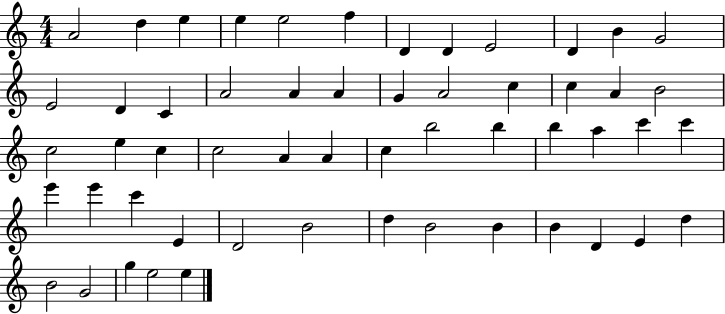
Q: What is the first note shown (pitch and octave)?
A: A4